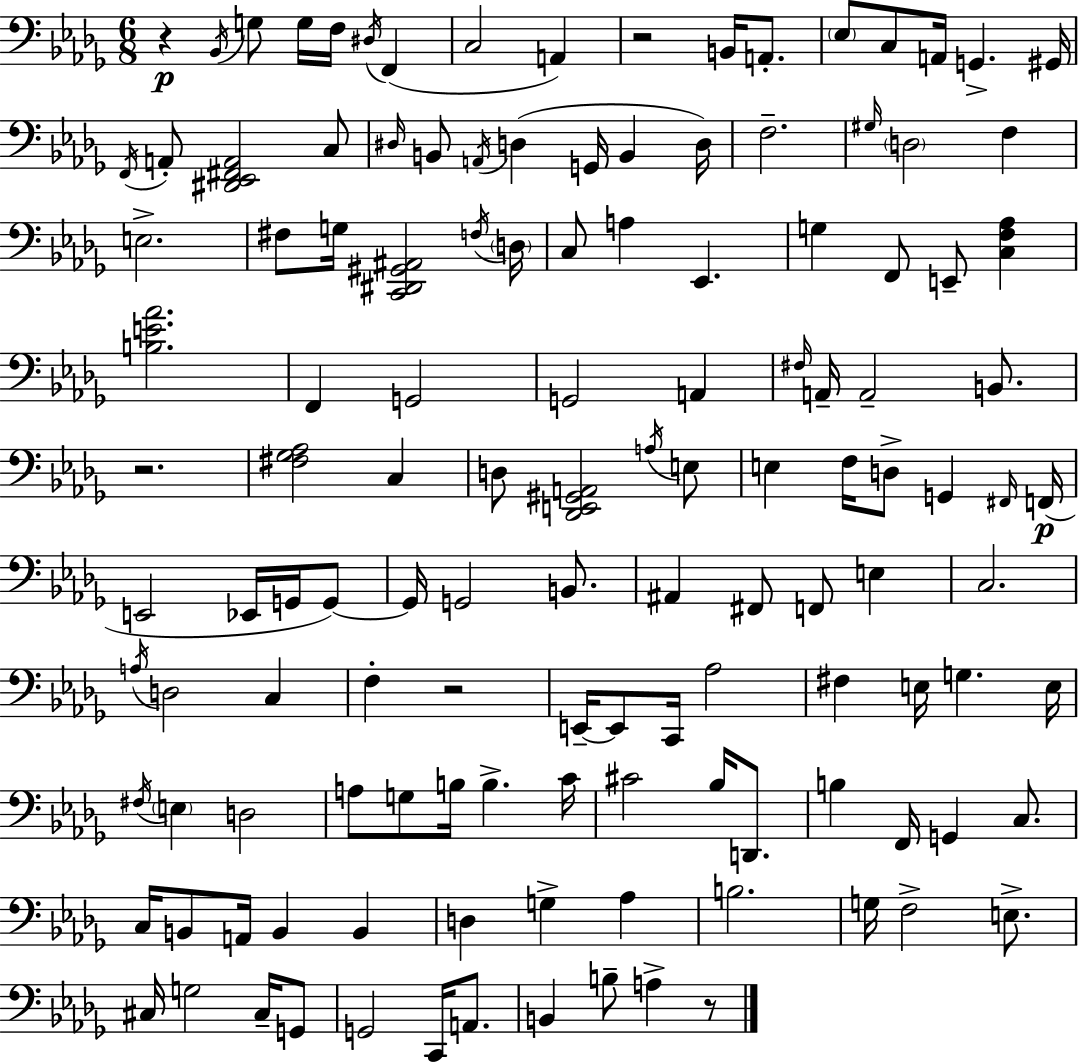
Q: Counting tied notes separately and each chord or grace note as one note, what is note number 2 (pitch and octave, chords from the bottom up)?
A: G3